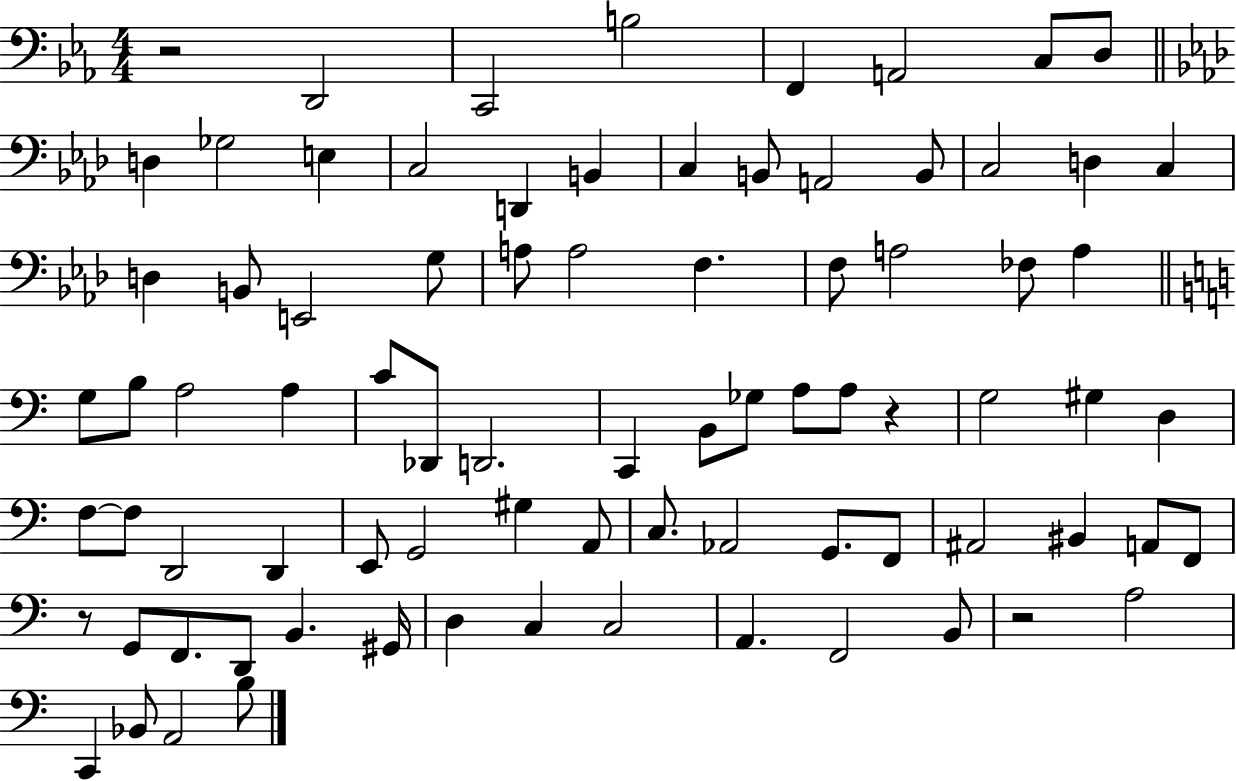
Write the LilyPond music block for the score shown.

{
  \clef bass
  \numericTimeSignature
  \time 4/4
  \key ees \major
  r2 d,2 | c,2 b2 | f,4 a,2 c8 d8 | \bar "||" \break \key aes \major d4 ges2 e4 | c2 d,4 b,4 | c4 b,8 a,2 b,8 | c2 d4 c4 | \break d4 b,8 e,2 g8 | a8 a2 f4. | f8 a2 fes8 a4 | \bar "||" \break \key c \major g8 b8 a2 a4 | c'8 des,8 d,2. | c,4 b,8 ges8 a8 a8 r4 | g2 gis4 d4 | \break f8~ f8 d,2 d,4 | e,8 g,2 gis4 a,8 | c8. aes,2 g,8. f,8 | ais,2 bis,4 a,8 f,8 | \break r8 g,8 f,8. d,8 b,4. gis,16 | d4 c4 c2 | a,4. f,2 b,8 | r2 a2 | \break c,4 bes,8 a,2 b8 | \bar "|."
}